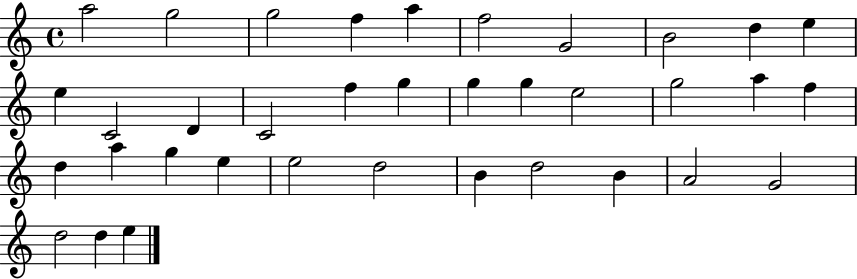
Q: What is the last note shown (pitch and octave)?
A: E5